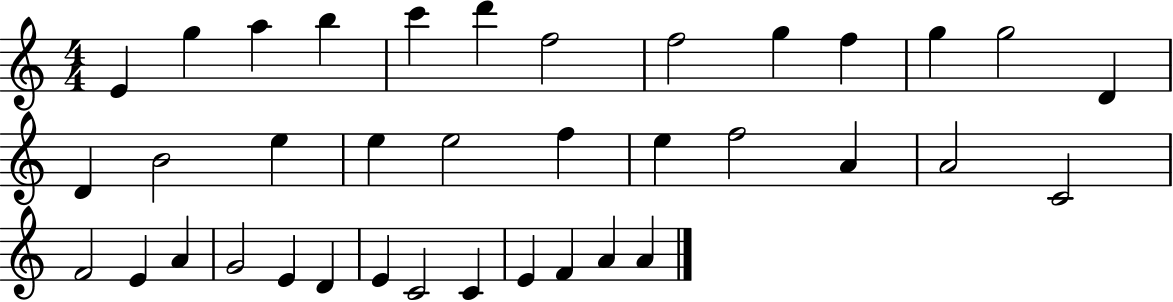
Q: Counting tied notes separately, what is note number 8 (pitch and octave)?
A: F5